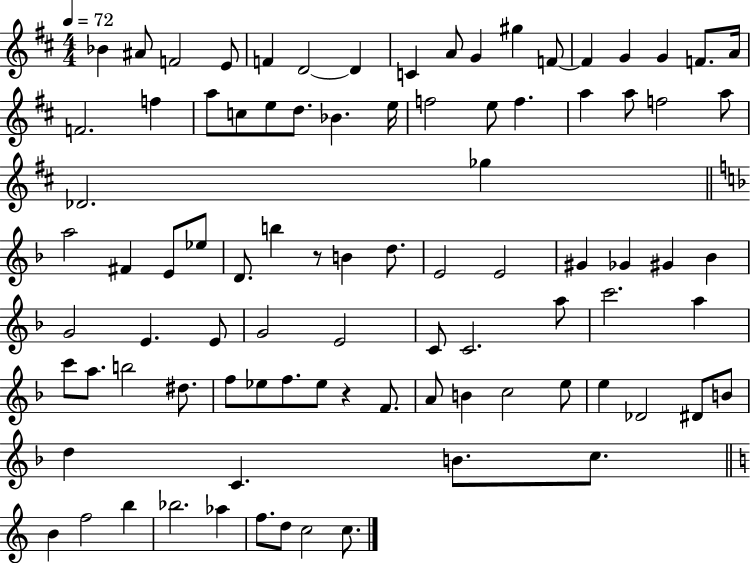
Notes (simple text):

Bb4/q A#4/e F4/h E4/e F4/q D4/h D4/q C4/q A4/e G4/q G#5/q F4/e F4/q G4/q G4/q F4/e. A4/s F4/h. F5/q A5/e C5/e E5/e D5/e. Bb4/q. E5/s F5/h E5/e F5/q. A5/q A5/e F5/h A5/e Db4/h. Gb5/q A5/h F#4/q E4/e Eb5/e D4/e. B5/q R/e B4/q D5/e. E4/h E4/h G#4/q Gb4/q G#4/q Bb4/q G4/h E4/q. E4/e G4/h E4/h C4/e C4/h. A5/e C6/h. A5/q C6/e A5/e. B5/h D#5/e. F5/e Eb5/e F5/e. Eb5/e R/q F4/e. A4/e B4/q C5/h E5/e E5/q Db4/h D#4/e B4/e D5/q C4/q. B4/e. C5/e. B4/q F5/h B5/q Bb5/h. Ab5/q F5/e. D5/e C5/h C5/e.